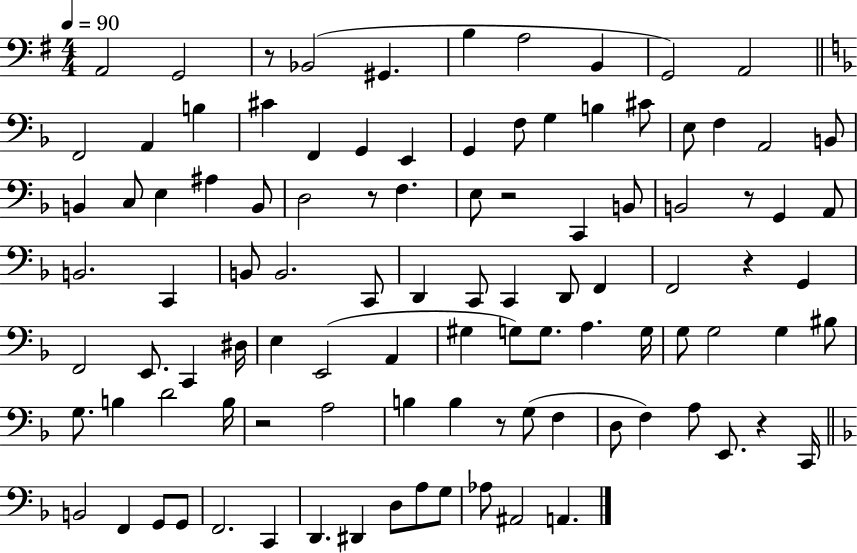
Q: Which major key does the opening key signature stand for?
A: G major